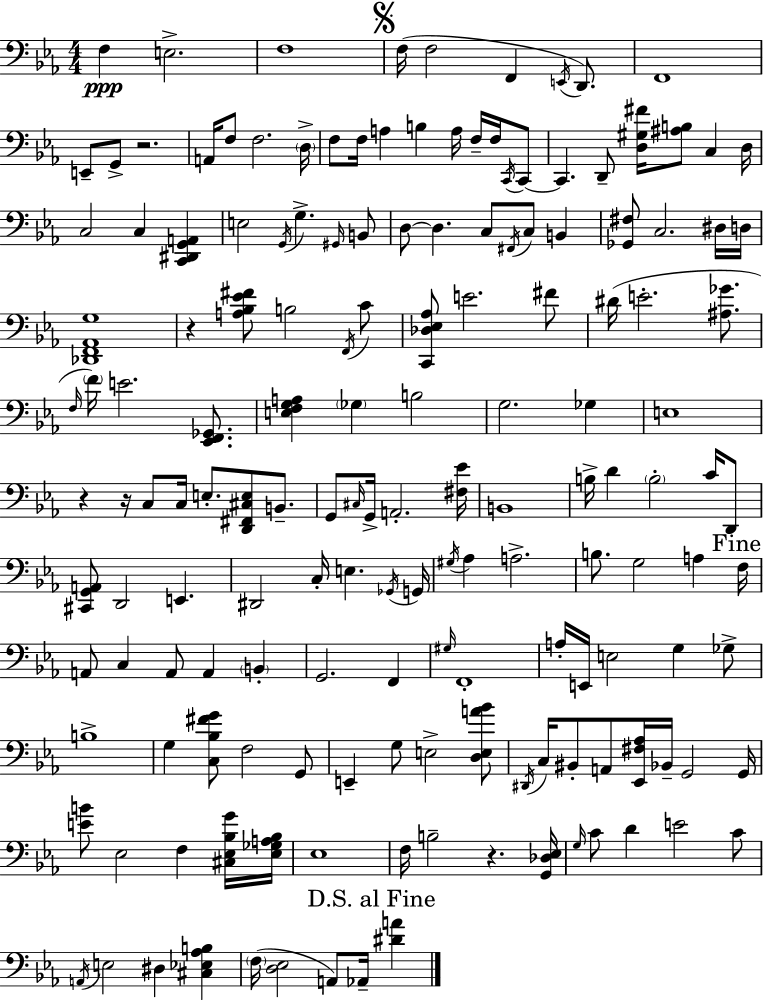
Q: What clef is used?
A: bass